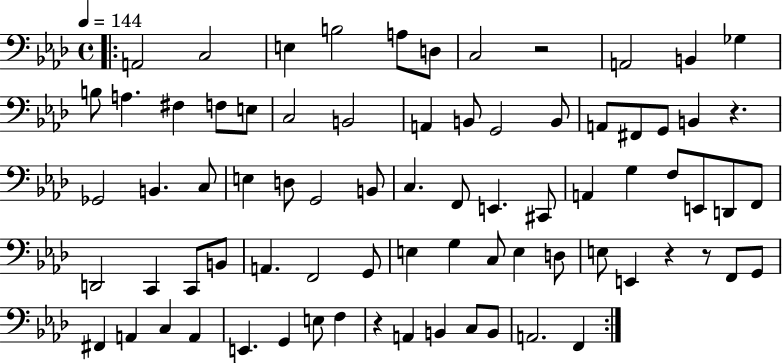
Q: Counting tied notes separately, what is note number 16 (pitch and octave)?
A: C3